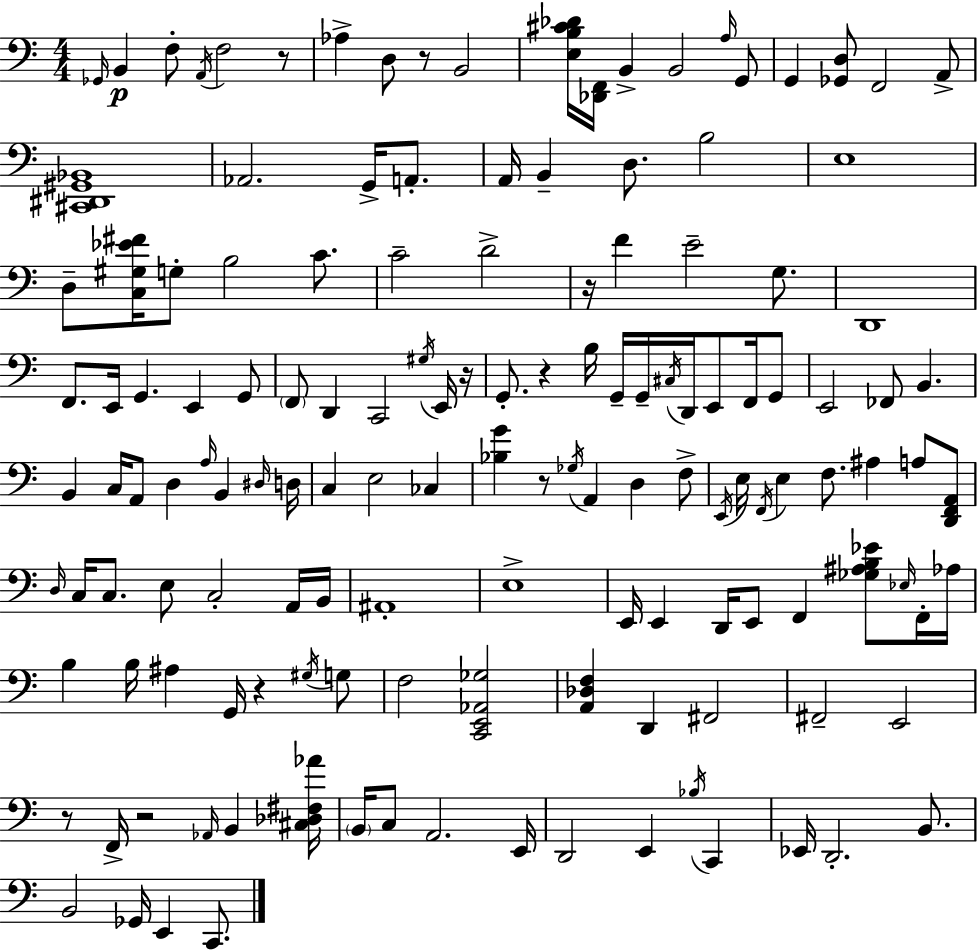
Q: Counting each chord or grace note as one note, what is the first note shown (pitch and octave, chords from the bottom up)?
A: Gb2